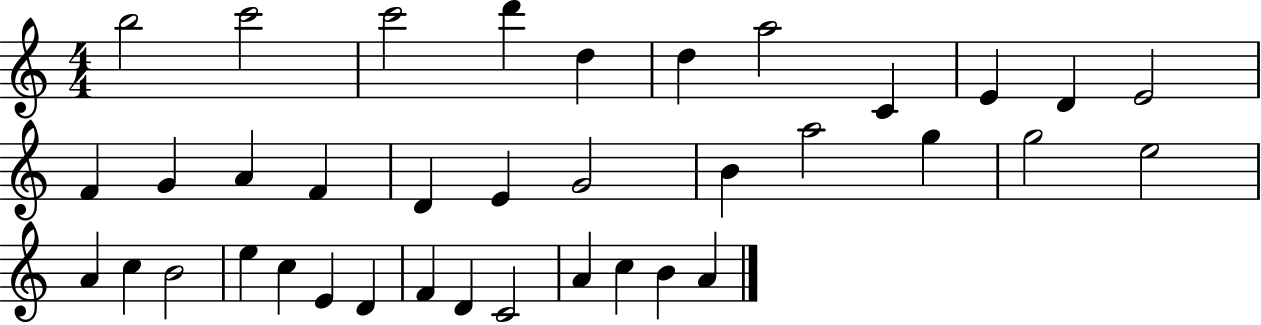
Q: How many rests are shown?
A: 0